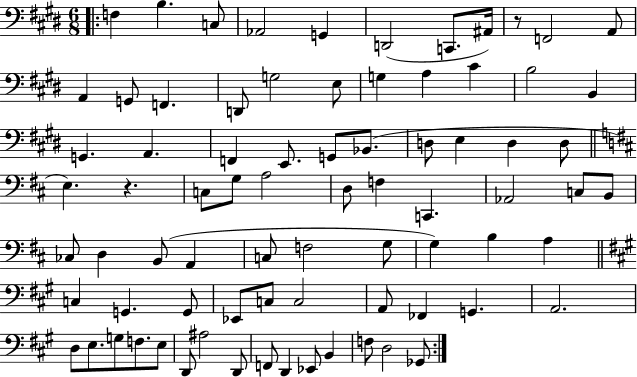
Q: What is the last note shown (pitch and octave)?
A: Gb2